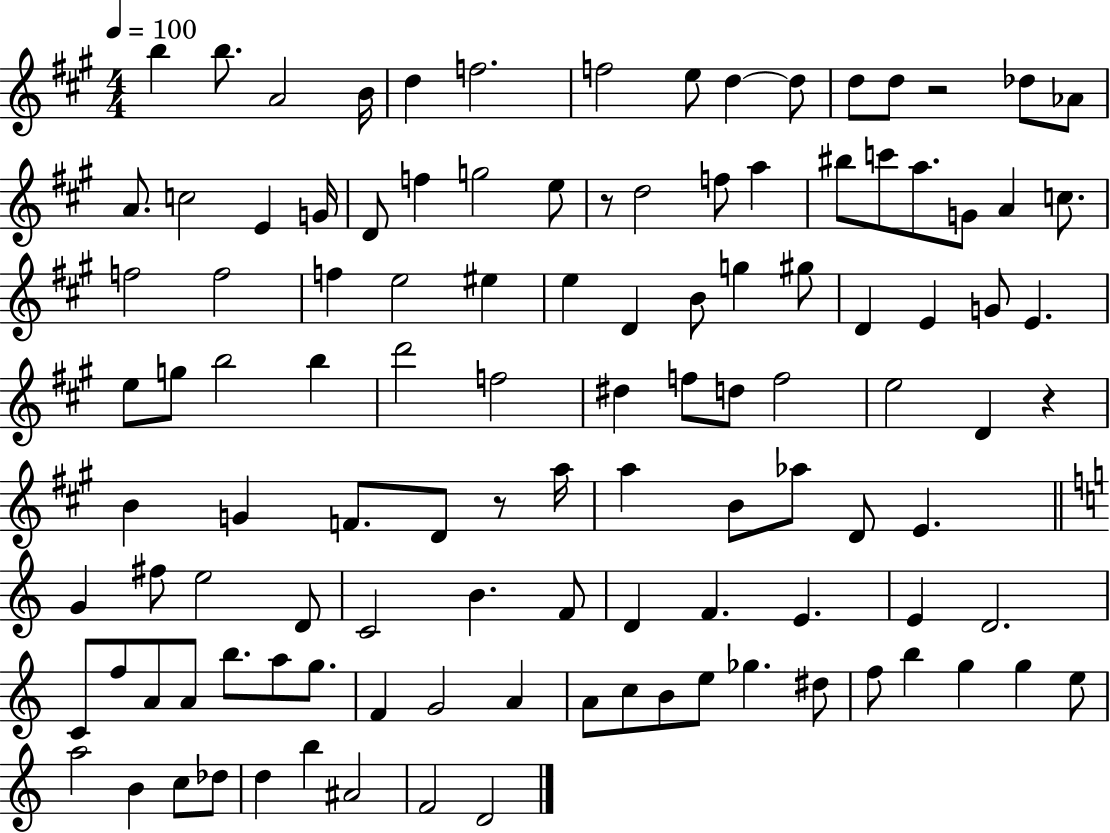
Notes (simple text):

B5/q B5/e. A4/h B4/s D5/q F5/h. F5/h E5/e D5/q D5/e D5/e D5/e R/h Db5/e Ab4/e A4/e. C5/h E4/q G4/s D4/e F5/q G5/h E5/e R/e D5/h F5/e A5/q B#5/e C6/e A5/e. G4/e A4/q C5/e. F5/h F5/h F5/q E5/h E#5/q E5/q D4/q B4/e G5/q G#5/e D4/q E4/q G4/e E4/q. E5/e G5/e B5/h B5/q D6/h F5/h D#5/q F5/e D5/e F5/h E5/h D4/q R/q B4/q G4/q F4/e. D4/e R/e A5/s A5/q B4/e Ab5/e D4/e E4/q. G4/q F#5/e E5/h D4/e C4/h B4/q. F4/e D4/q F4/q. E4/q. E4/q D4/h. C4/e F5/e A4/e A4/e B5/e. A5/e G5/e. F4/q G4/h A4/q A4/e C5/e B4/e E5/e Gb5/q. D#5/e F5/e B5/q G5/q G5/q E5/e A5/h B4/q C5/e Db5/e D5/q B5/q A#4/h F4/h D4/h